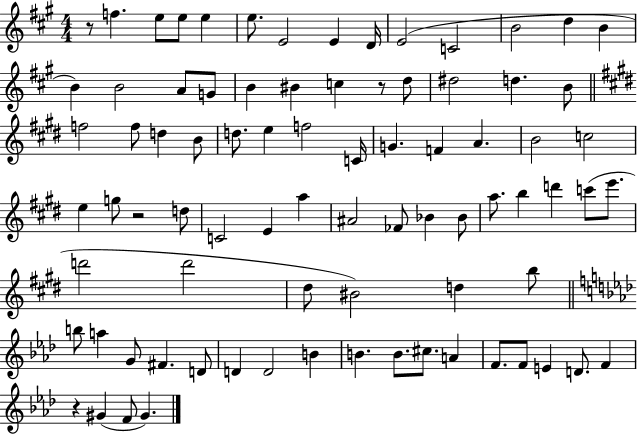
{
  \clef treble
  \numericTimeSignature
  \time 4/4
  \key a \major
  r8 f''4. e''8 e''8 e''4 | e''8. e'2 e'4 d'16 | e'2( c'2 | b'2 d''4 b'4 | \break b'4) b'2 a'8 g'8 | b'4 bis'4 c''4 r8 d''8 | dis''2 d''4. b'8 | \bar "||" \break \key e \major f''2 f''8 d''4 b'8 | d''8. e''4 f''2 c'16 | g'4. f'4 a'4. | b'2 c''2 | \break e''4 g''8 r2 d''8 | c'2 e'4 a''4 | ais'2 fes'8 bes'4 bes'8 | a''8. b''4 d'''4 c'''8( e'''8. | \break d'''2 d'''2 | dis''8 bis'2) d''4 b''8 | \bar "||" \break \key aes \major b''8 a''4 g'8 fis'4. d'8 | d'4 d'2 b'4 | b'4. b'8. cis''8. a'4 | f'8. f'8 e'4 d'8. f'4 | \break r4 gis'4( f'8 gis'4.) | \bar "|."
}